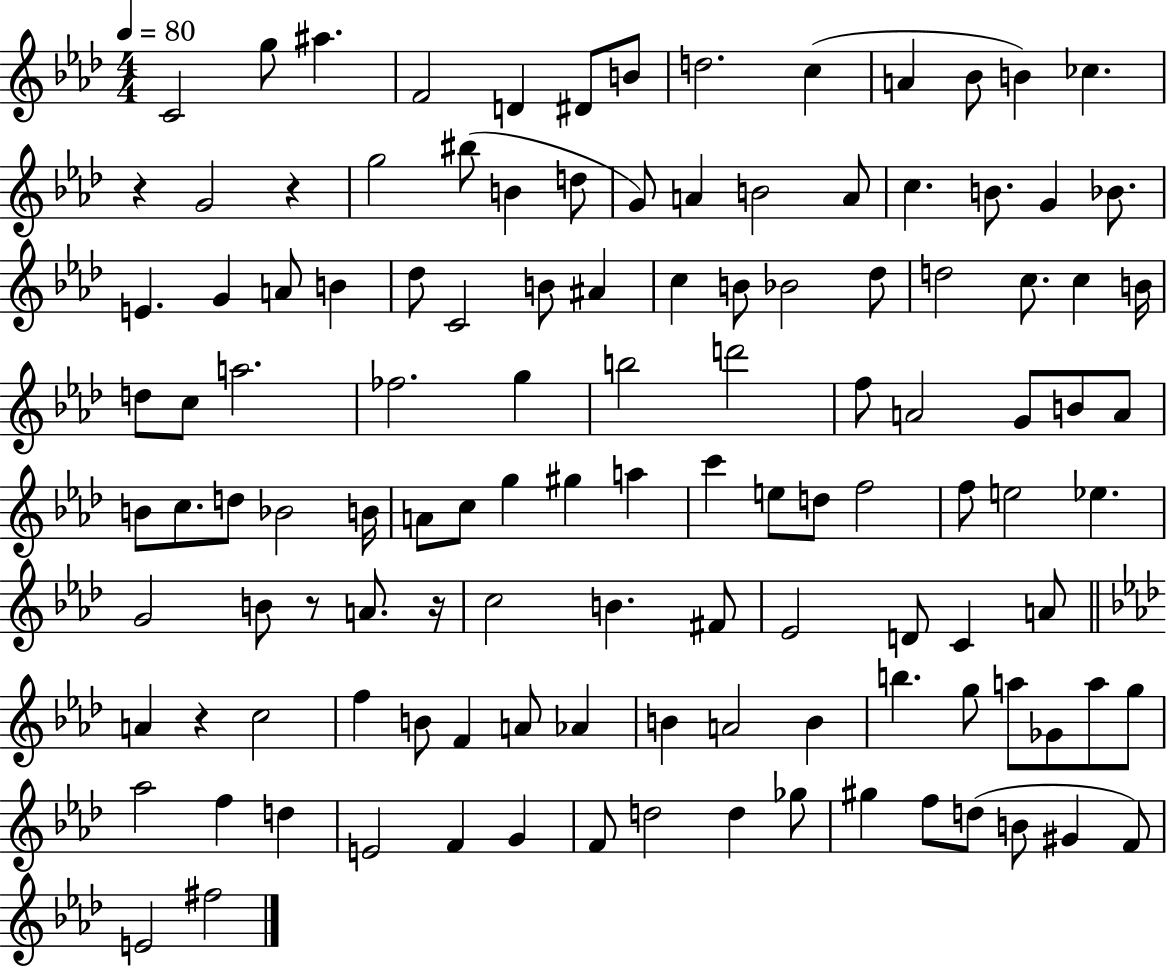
{
  \clef treble
  \numericTimeSignature
  \time 4/4
  \key aes \major
  \tempo 4 = 80
  c'2 g''8 ais''4. | f'2 d'4 dis'8 b'8 | d''2. c''4( | a'4 bes'8 b'4) ces''4. | \break r4 g'2 r4 | g''2 bis''8( b'4 d''8 | g'8) a'4 b'2 a'8 | c''4. b'8. g'4 bes'8. | \break e'4. g'4 a'8 b'4 | des''8 c'2 b'8 ais'4 | c''4 b'8 bes'2 des''8 | d''2 c''8. c''4 b'16 | \break d''8 c''8 a''2. | fes''2. g''4 | b''2 d'''2 | f''8 a'2 g'8 b'8 a'8 | \break b'8 c''8. d''8 bes'2 b'16 | a'8 c''8 g''4 gis''4 a''4 | c'''4 e''8 d''8 f''2 | f''8 e''2 ees''4. | \break g'2 b'8 r8 a'8. r16 | c''2 b'4. fis'8 | ees'2 d'8 c'4 a'8 | \bar "||" \break \key f \minor a'4 r4 c''2 | f''4 b'8 f'4 a'8 aes'4 | b'4 a'2 b'4 | b''4. g''8 a''8 ges'8 a''8 g''8 | \break aes''2 f''4 d''4 | e'2 f'4 g'4 | f'8 d''2 d''4 ges''8 | gis''4 f''8 d''8( b'8 gis'4 f'8) | \break e'2 fis''2 | \bar "|."
}